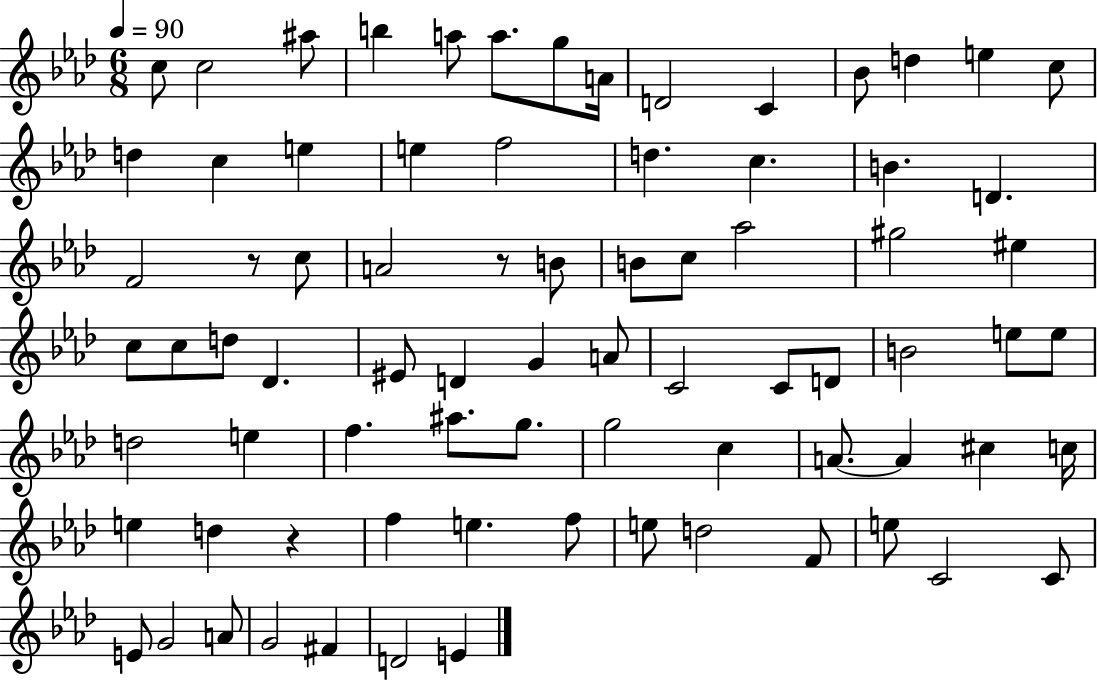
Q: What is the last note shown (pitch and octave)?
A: E4